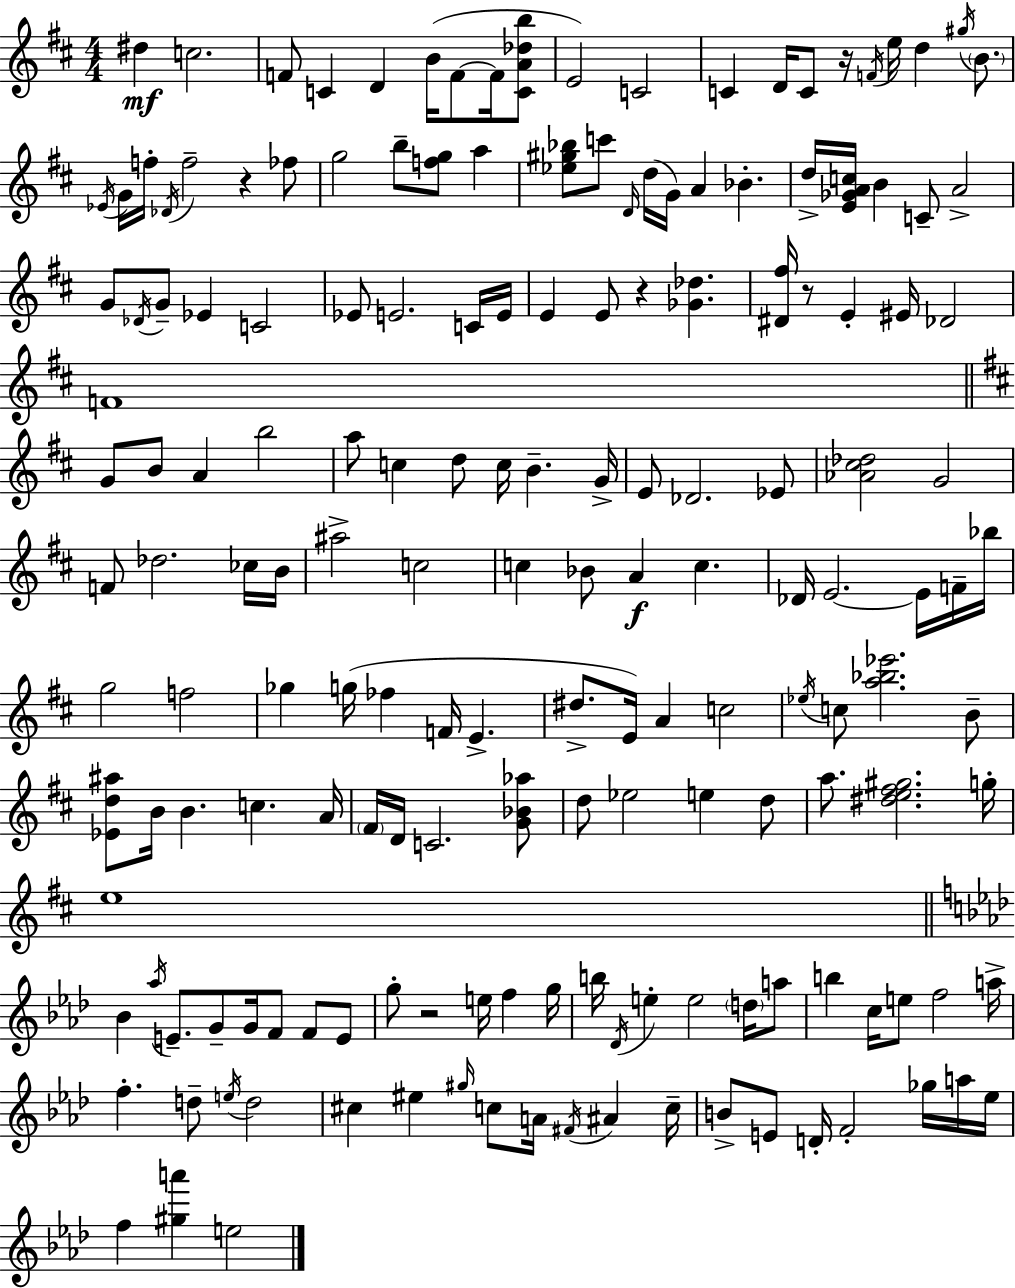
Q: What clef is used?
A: treble